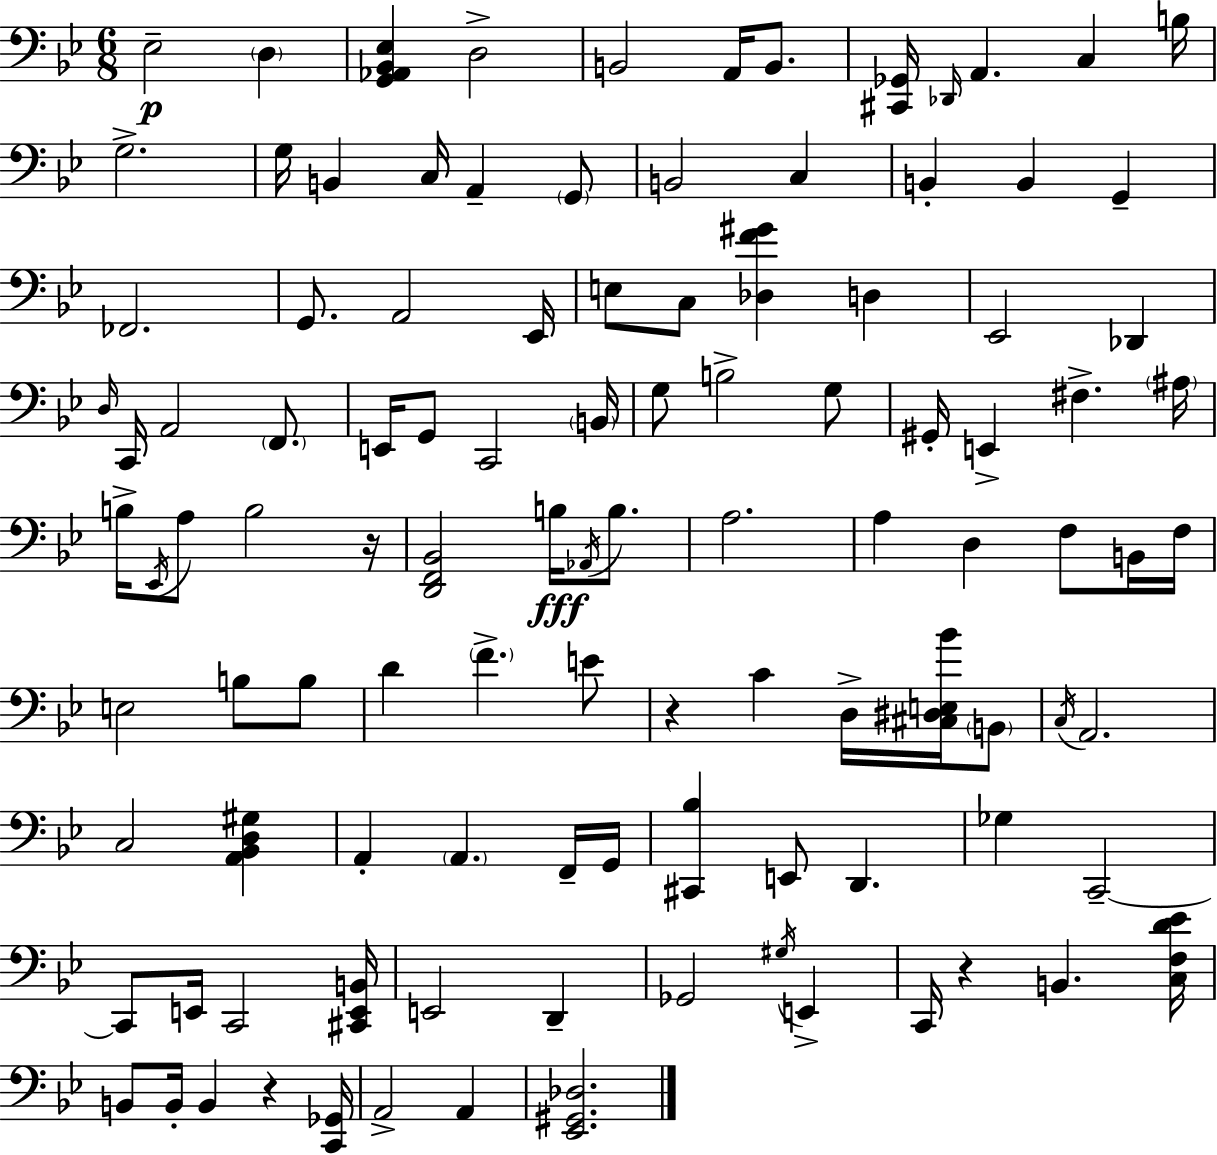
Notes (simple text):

Eb3/h D3/q [G2,Ab2,Bb2,Eb3]/q D3/h B2/h A2/s B2/e. [C#2,Gb2]/s {Db2/s} A2/q. C3/q B3/s G3/h. G3/s B2/q C3/s A2/q G2/e B2/h C3/q B2/q B2/q G2/q Fb2/h. G2/e. A2/h Eb2/s E3/e C3/e [Db3,F4,G#4]/q D3/q Eb2/h Db2/q {D3/s} C2/s A2/h F2/e. E2/s G2/e C2/h B2/s G3/e B3/h G3/e G#2/s E2/q F#3/q. A#3/s B3/s {Eb2/s} A3/e B3/h R/s [D2,F2,Bb2]/h B3/s {Ab2/s} B3/e. A3/h. A3/q D3/q F3/e B2/s F3/s E3/h B3/e B3/e D4/q F4/q. E4/e R/q C4/q D3/s [C#3,D#3,E3,Bb4]/s B2/e {C3/s} A2/h. C3/h [A2,Bb2,D3,G#3]/q A2/q A2/q. F2/s G2/s [C#2,Bb3]/q E2/e D2/q. Gb3/q C2/h C2/e E2/s C2/h [C#2,E2,B2]/s E2/h D2/q Gb2/h {G#3/s} E2/q C2/s R/q B2/q. [C3,F3,D4,Eb4]/s B2/e B2/s B2/q R/q [C2,Gb2]/s A2/h A2/q [Eb2,G#2,Db3]/h.